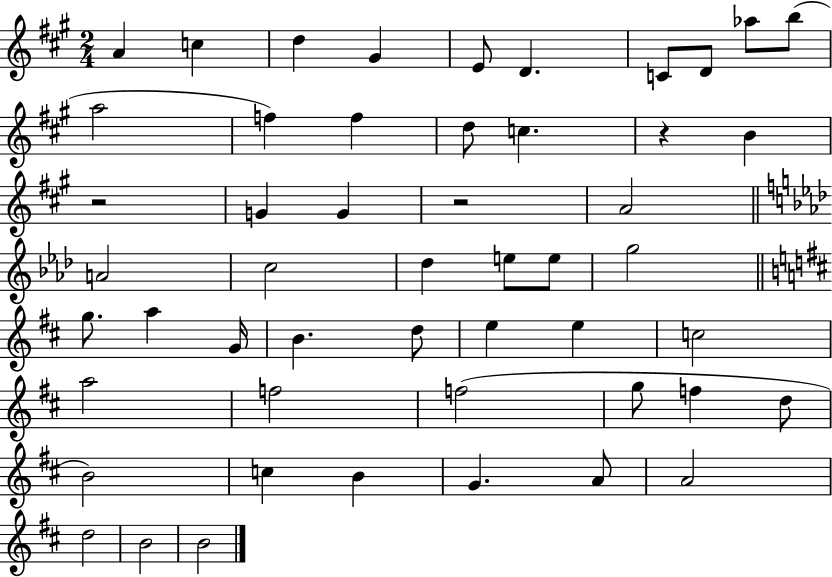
A4/q C5/q D5/q G#4/q E4/e D4/q. C4/e D4/e Ab5/e B5/e A5/h F5/q F5/q D5/e C5/q. R/q B4/q R/h G4/q G4/q R/h A4/h A4/h C5/h Db5/q E5/e E5/e G5/h G5/e. A5/q G4/s B4/q. D5/e E5/q E5/q C5/h A5/h F5/h F5/h G5/e F5/q D5/e B4/h C5/q B4/q G4/q. A4/e A4/h D5/h B4/h B4/h